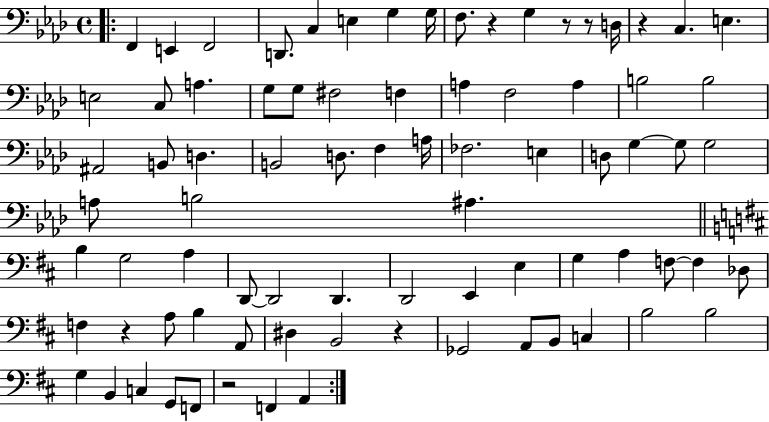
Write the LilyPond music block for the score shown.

{
  \clef bass
  \time 4/4
  \defaultTimeSignature
  \key aes \major
  \repeat volta 2 { \bar ".|:" f,4 e,4 f,2 | d,8. c4 e4 g4 g16 | f8. r4 g4 r8 r8 d16 | r4 c4. e4. | \break e2 c8 a4. | g8 g8 fis2 f4 | a4 f2 a4 | b2 b2 | \break ais,2 b,8 d4. | b,2 d8. f4 a16 | fes2. e4 | d8 g4~ g8 g2 | \break a8 b2 ais4. | \bar "||" \break \key d \major b4 g2 a4 | d,8~ d,2 d,4. | d,2 e,4 e4 | g4 a4 f8~ f4 des8 | \break f4 r4 a8 b4 a,8 | dis4 b,2 r4 | ges,2 a,8 b,8 c4 | b2 b2 | \break g4 b,4 c4 g,8 f,8 | r2 f,4 a,4 | }
}